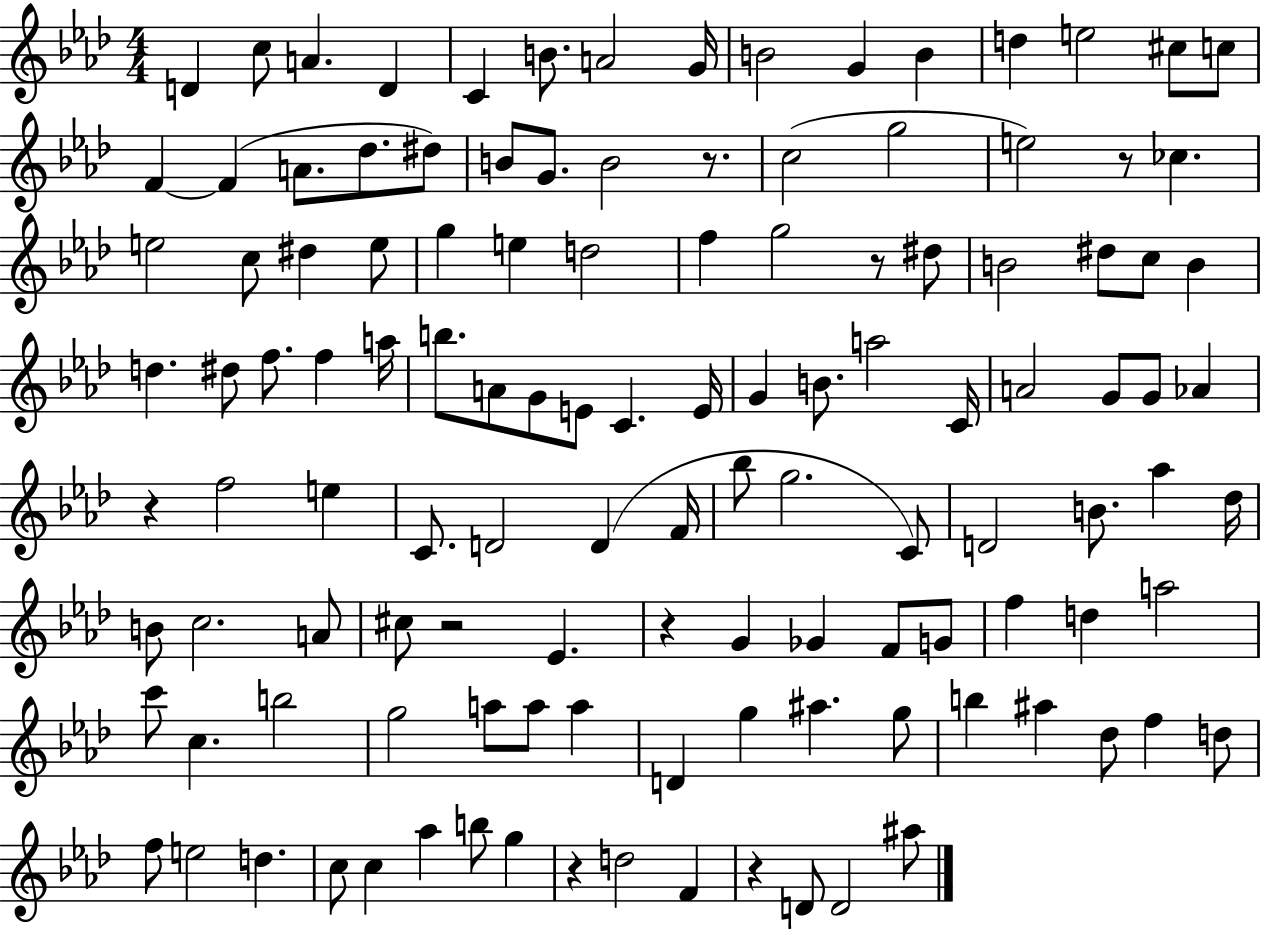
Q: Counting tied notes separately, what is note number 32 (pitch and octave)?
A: G5